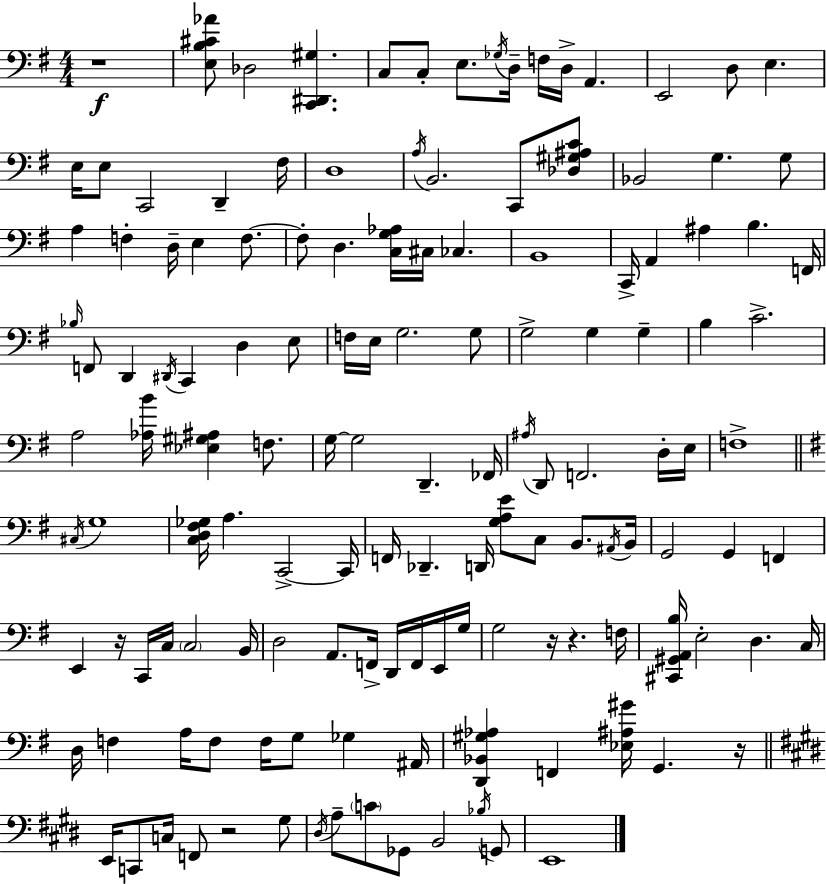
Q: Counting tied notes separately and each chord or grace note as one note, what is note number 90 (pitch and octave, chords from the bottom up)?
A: F2